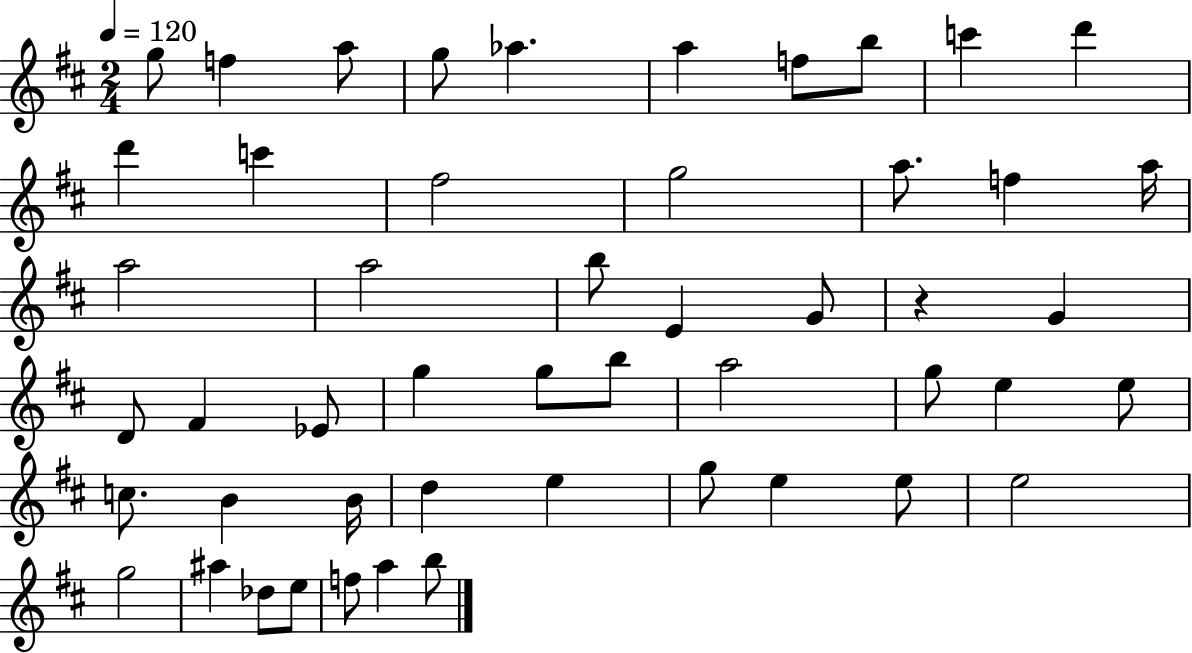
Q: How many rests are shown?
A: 1